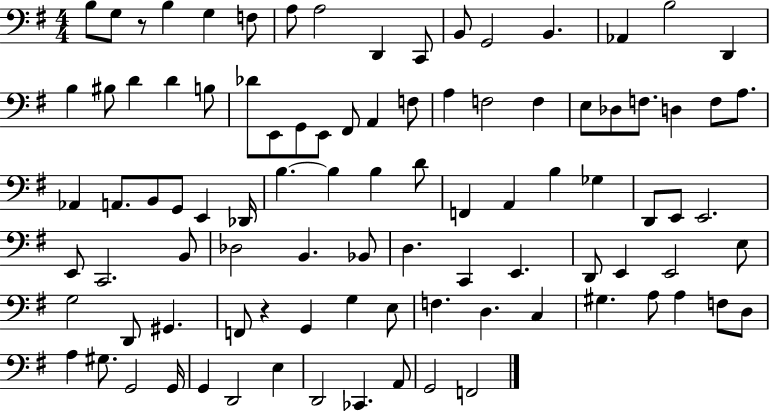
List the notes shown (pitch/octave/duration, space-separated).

B3/e G3/e R/e B3/q G3/q F3/e A3/e A3/h D2/q C2/e B2/e G2/h B2/q. Ab2/q B3/h D2/q B3/q B#3/e D4/q D4/q B3/e Db4/e E2/e G2/e E2/e F#2/e A2/q F3/e A3/q F3/h F3/q E3/e Db3/e F3/e. D3/q F3/e A3/e. Ab2/q A2/e. B2/e G2/e E2/q Db2/s B3/q. B3/q B3/q D4/e F2/q A2/q B3/q Gb3/q D2/e E2/e E2/h. E2/e C2/h. B2/e Db3/h B2/q. Bb2/e D3/q. C2/q E2/q. D2/e E2/q E2/h E3/e G3/h D2/e G#2/q. F2/e R/q G2/q G3/q E3/e F3/q. D3/q. C3/q G#3/q. A3/e A3/q F3/e D3/e A3/q G#3/e. G2/h G2/s G2/q D2/h E3/q D2/h Cb2/q. A2/e G2/h F2/h